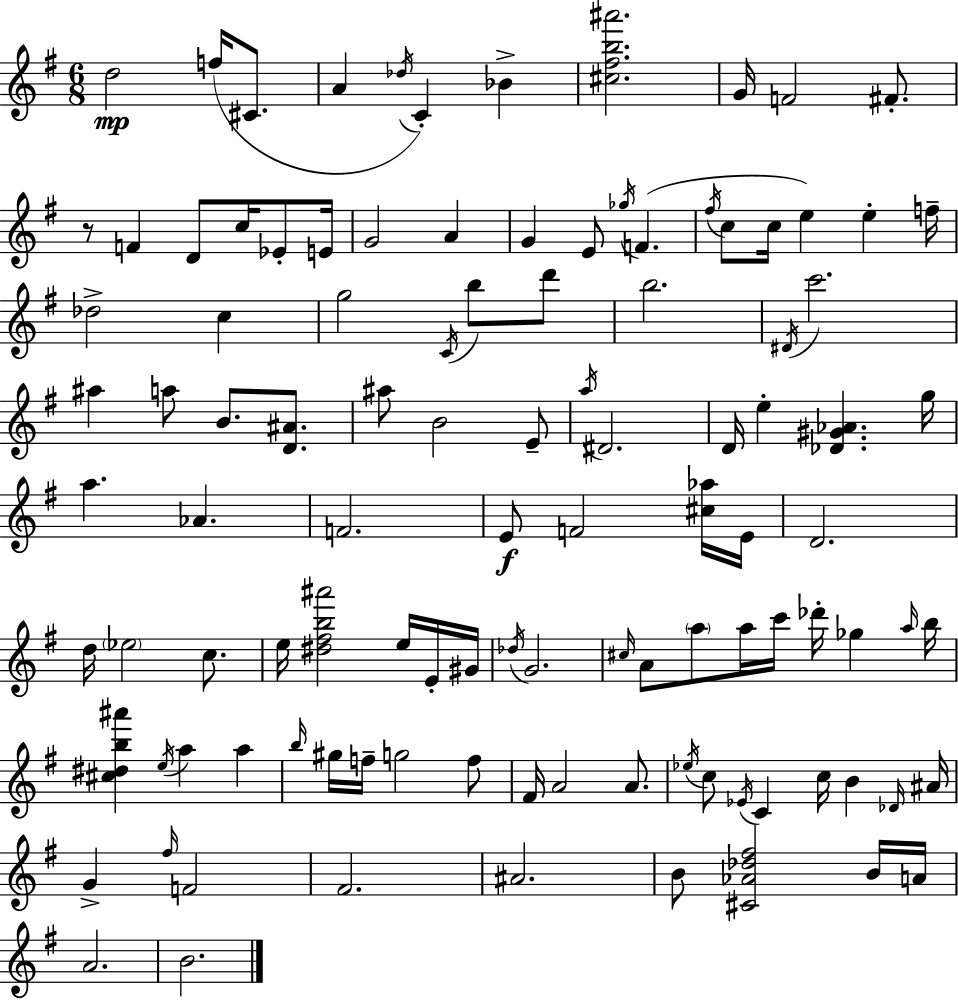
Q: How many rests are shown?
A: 1